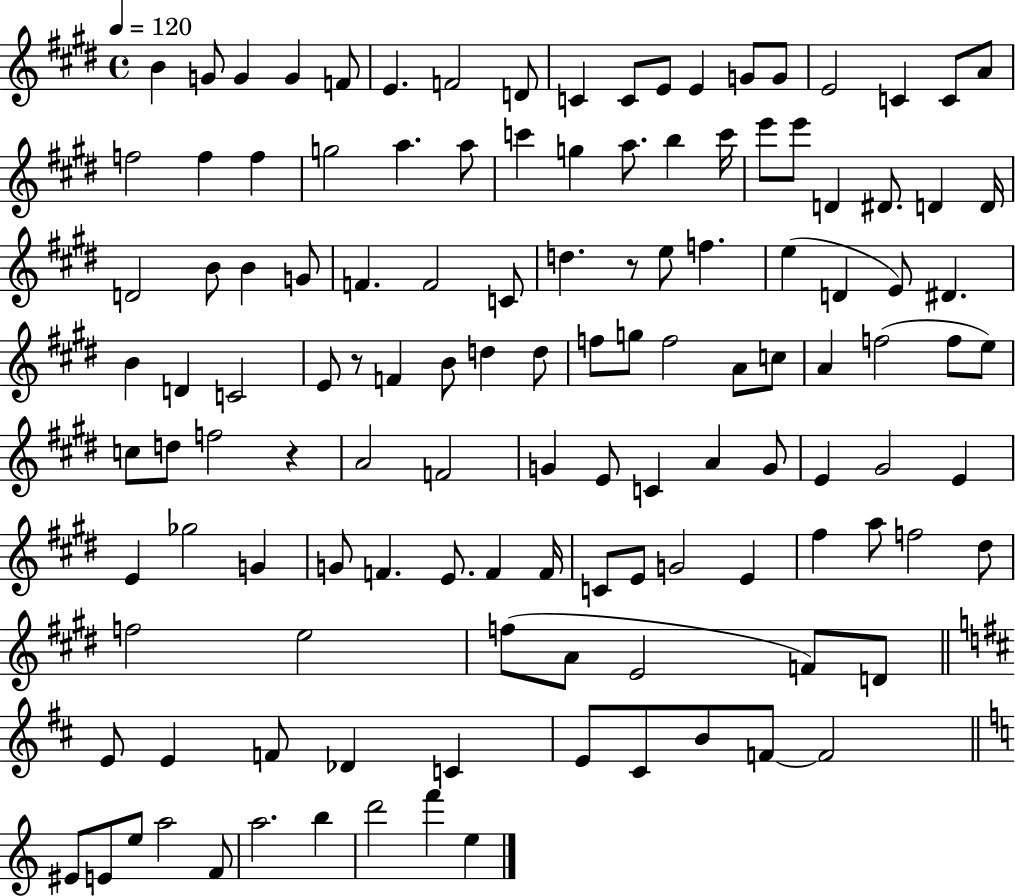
{
  \clef treble
  \time 4/4
  \defaultTimeSignature
  \key e \major
  \tempo 4 = 120
  b'4 g'8 g'4 g'4 f'8 | e'4. f'2 d'8 | c'4 c'8 e'8 e'4 g'8 g'8 | e'2 c'4 c'8 a'8 | \break f''2 f''4 f''4 | g''2 a''4. a''8 | c'''4 g''4 a''8. b''4 c'''16 | e'''8 e'''8 d'4 dis'8. d'4 d'16 | \break d'2 b'8 b'4 g'8 | f'4. f'2 c'8 | d''4. r8 e''8 f''4. | e''4( d'4 e'8) dis'4. | \break b'4 d'4 c'2 | e'8 r8 f'4 b'8 d''4 d''8 | f''8 g''8 f''2 a'8 c''8 | a'4 f''2( f''8 e''8) | \break c''8 d''8 f''2 r4 | a'2 f'2 | g'4 e'8 c'4 a'4 g'8 | e'4 gis'2 e'4 | \break e'4 ges''2 g'4 | g'8 f'4. e'8. f'4 f'16 | c'8 e'8 g'2 e'4 | fis''4 a''8 f''2 dis''8 | \break f''2 e''2 | f''8( a'8 e'2 f'8) d'8 | \bar "||" \break \key d \major e'8 e'4 f'8 des'4 c'4 | e'8 cis'8 b'8 f'8~ f'2 | \bar "||" \break \key c \major eis'8 e'8 e''8 a''2 f'8 | a''2. b''4 | d'''2 f'''4 e''4 | \bar "|."
}